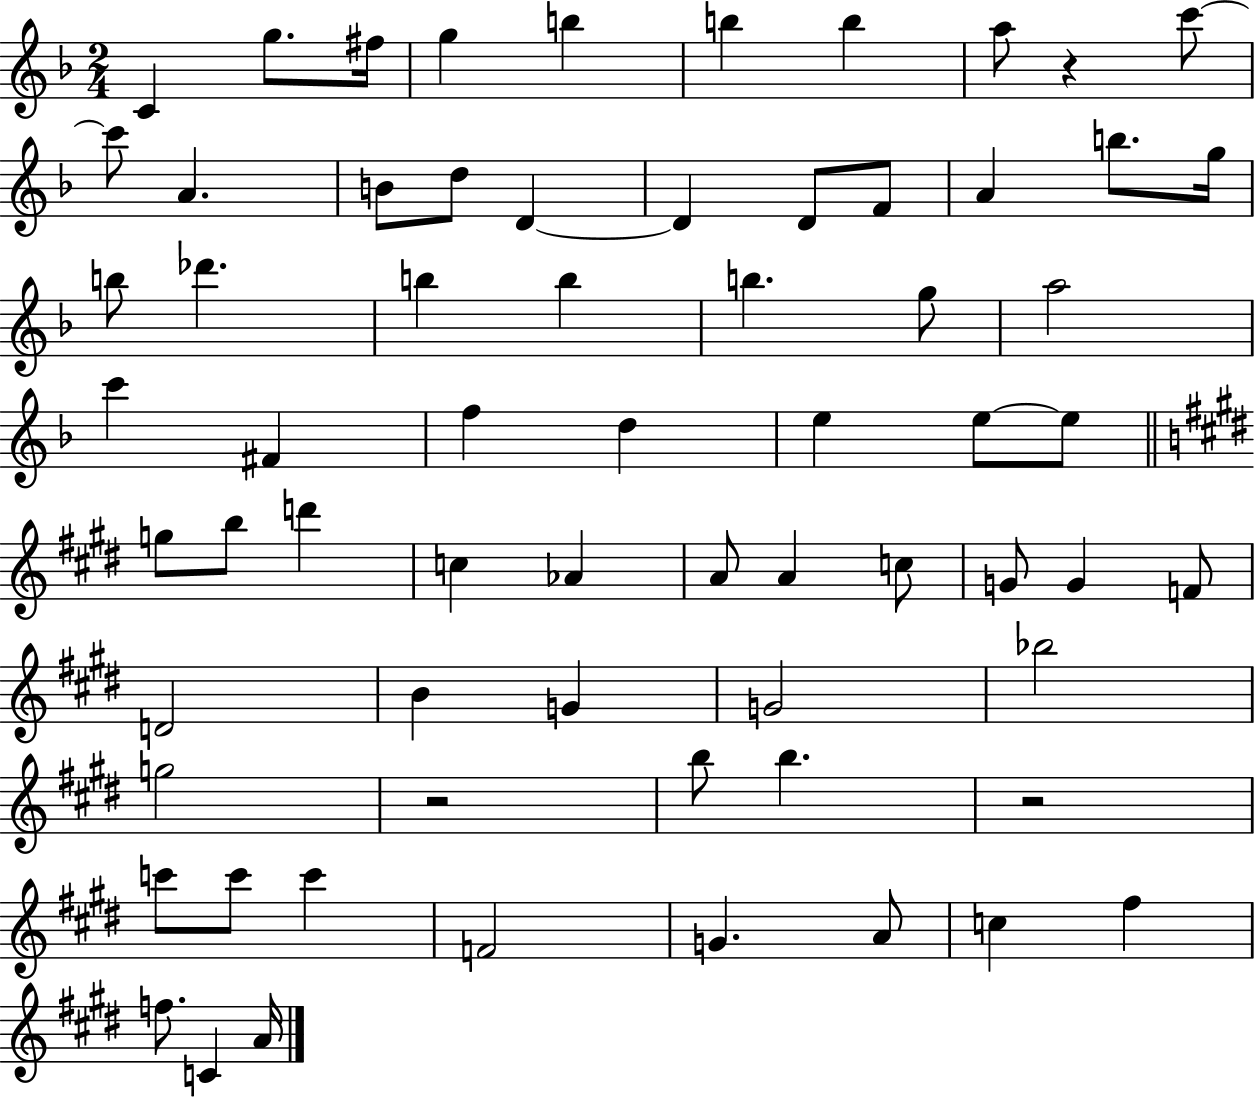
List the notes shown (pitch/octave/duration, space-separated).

C4/q G5/e. F#5/s G5/q B5/q B5/q B5/q A5/e R/q C6/e C6/e A4/q. B4/e D5/e D4/q D4/q D4/e F4/e A4/q B5/e. G5/s B5/e Db6/q. B5/q B5/q B5/q. G5/e A5/h C6/q F#4/q F5/q D5/q E5/q E5/e E5/e G5/e B5/e D6/q C5/q Ab4/q A4/e A4/q C5/e G4/e G4/q F4/e D4/h B4/q G4/q G4/h Bb5/h G5/h R/h B5/e B5/q. R/h C6/e C6/e C6/q F4/h G4/q. A4/e C5/q F#5/q F5/e. C4/q A4/s